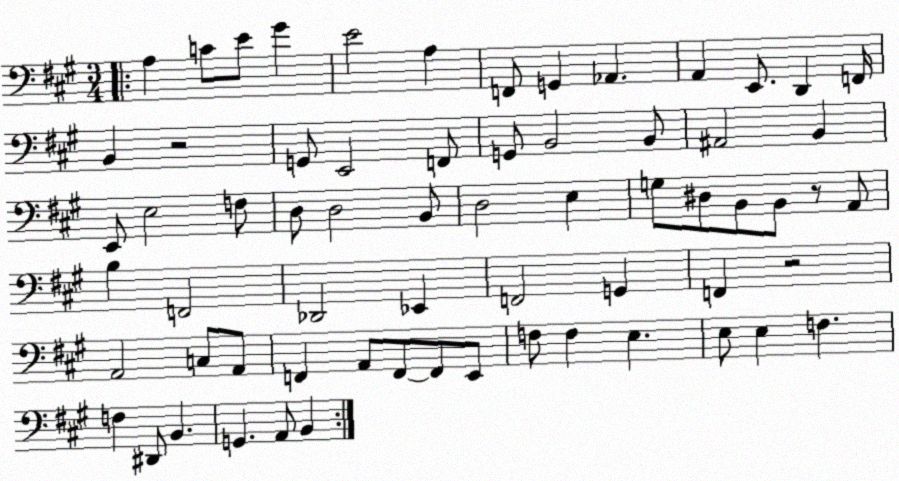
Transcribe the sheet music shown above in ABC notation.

X:1
T:
M:3/4
L:1/8
K:A clef=bass
|: A,2 =C E G2 | E4 A,2 | =F,, =G,,2 _A,,3 | A,,2 E,,3/2 D,,2 =F,,/2 |
B,,2 z4 | =G,, E,,4 =F,, | =G,, B,,4 B,, | ^A,,4 B,,2 |
E,, E,4 =F, | D, D,4 B,, | D,4 E,2 | =G, ^D, B,, B,, z A,, |
B,2 =F,,4 | _D,,4 _E,,2 | =F,,4 =G,,2 | =F,,2 z4 |
A,,4 =C, A,, | =F,,2 A,, =F,,- =F,, E,, | =F, =F,2 E,3 | E, E,2 =F,3 |
=F,2 ^D,, B,,3 | =G,,3 A,, B,,2 :|